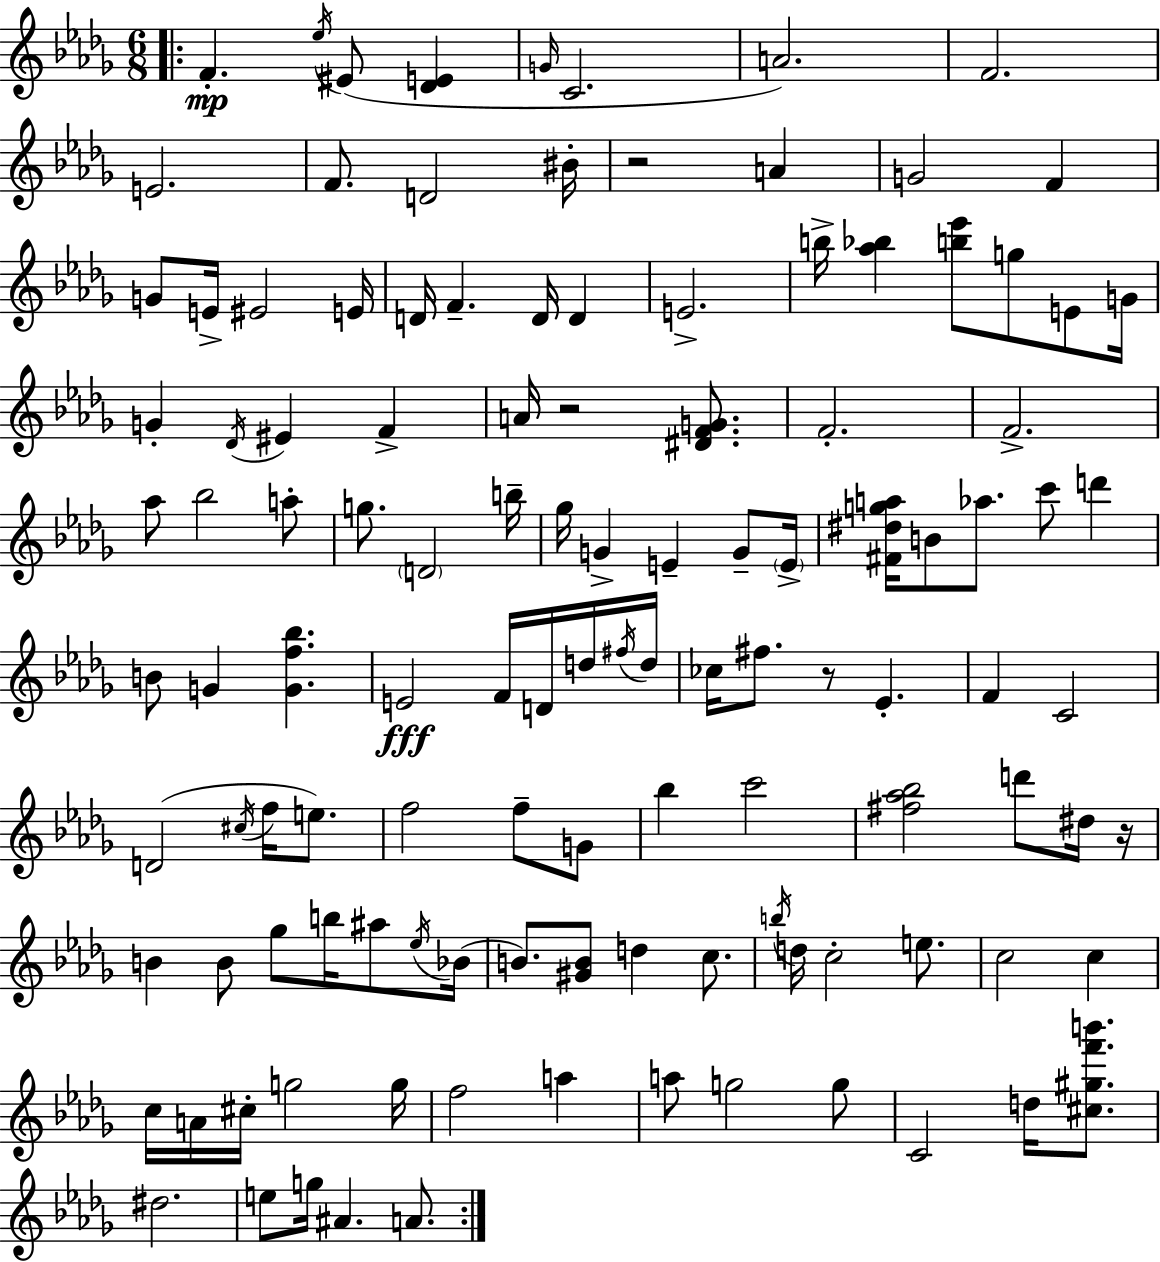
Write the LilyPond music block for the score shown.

{
  \clef treble
  \numericTimeSignature
  \time 6/8
  \key bes \minor
  \repeat volta 2 { \bar ".|:" f'4.-.\mp \acciaccatura { ees''16 }( eis'8 <des' e'>4 | \grace { g'16 } c'2. | a'2.) | f'2. | \break e'2. | f'8. d'2 bis'16-. | r2 a'4 | g'2 f'4 | \break g'8 e'16-> eis'2 e'16 | d'16 f'4.-- d'16 d'4 | e'2.-> | b''16-> <aes'' bes''>4 <b'' ees'''>8 g''8 e'8 g'16 | \break g'4-. \acciaccatura { des'16 } eis'4 f'4-> | a'16 r2 <dis' f' g'>8. | f'2.-. | f'2.-> | \break aes''8 bes''2 a''8-. | g''8. \parenthesize d'2 b''16-- | ges''16 g'4-> e'4-- g'8-- \parenthesize e'16-> | <fis' dis'' g'' a''>16 b'8 aes''8. c'''8 d'''4 | \break b'8 g'4 <g' f'' bes''>4. | e'2\fff f'16 d'16 d''16 \acciaccatura { fis''16 } d''16 | ces''16 fis''8. r8 ees'4.-. | f'4 c'2 | \break d'2( \acciaccatura { cis''16 } f''16 e''8.) | f''2 f''8-- g'8 | bes''4 c'''2 | <fis'' aes'' bes''>2 d'''8 dis''16 r16 | \break b'4 b'8 ges''8 b''16 ais''8 \acciaccatura { ees''16 }( bes'16 | b'8.) <gis' b'>8 d''4 c''8. | \acciaccatura { b''16 } d''16 c''2-. e''8. | c''2 c''4 | \break c''16 a'16 cis''16-. g''2 g''16 | f''2 a''4 | a''8 g''2 g''8 | c'2 d''16 <cis'' gis'' f''' b'''>8. | \break dis''2. | e''8 g''16 ais'4. a'8. | }
}